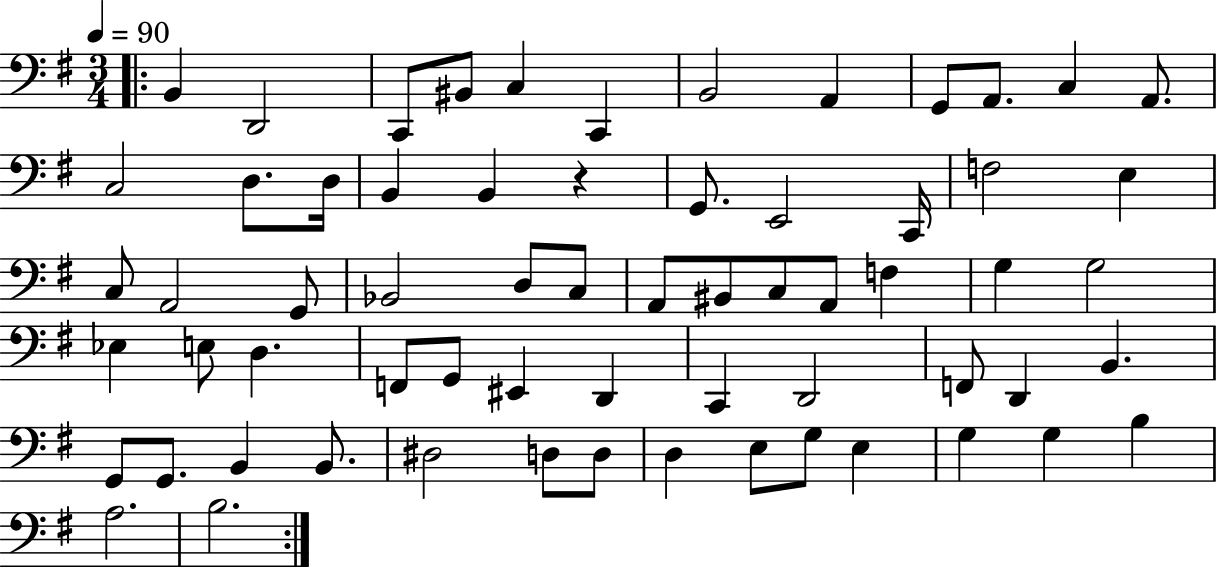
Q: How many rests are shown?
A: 1